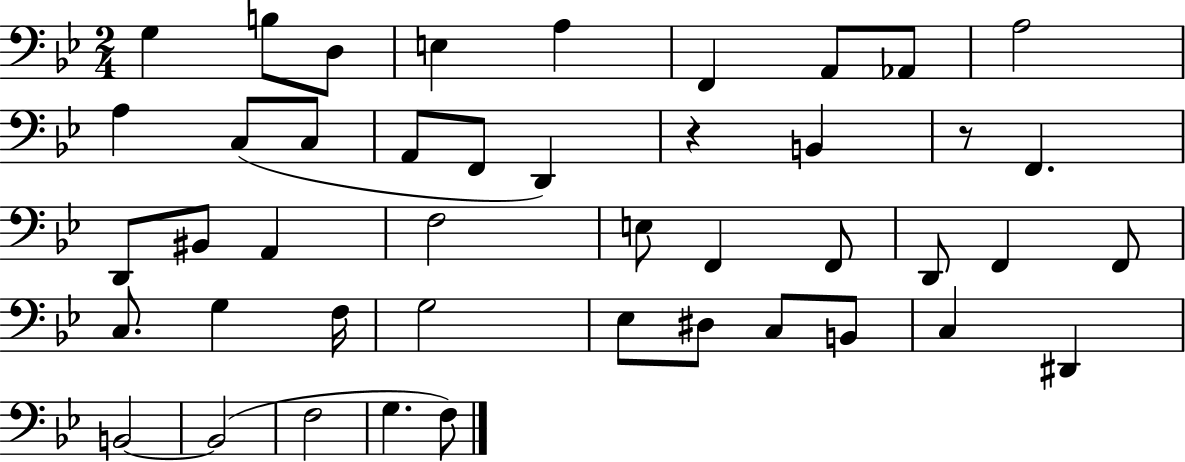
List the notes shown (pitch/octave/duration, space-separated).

G3/q B3/e D3/e E3/q A3/q F2/q A2/e Ab2/e A3/h A3/q C3/e C3/e A2/e F2/e D2/q R/q B2/q R/e F2/q. D2/e B#2/e A2/q F3/h E3/e F2/q F2/e D2/e F2/q F2/e C3/e. G3/q F3/s G3/h Eb3/e D#3/e C3/e B2/e C3/q D#2/q B2/h B2/h F3/h G3/q. F3/e